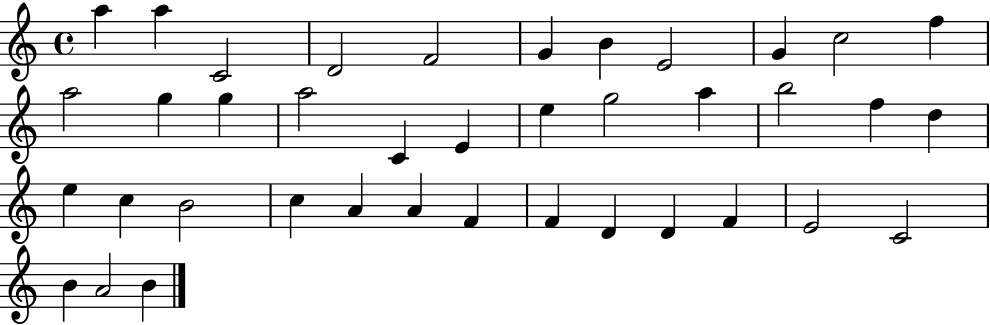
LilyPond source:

{
  \clef treble
  \time 4/4
  \defaultTimeSignature
  \key c \major
  a''4 a''4 c'2 | d'2 f'2 | g'4 b'4 e'2 | g'4 c''2 f''4 | \break a''2 g''4 g''4 | a''2 c'4 e'4 | e''4 g''2 a''4 | b''2 f''4 d''4 | \break e''4 c''4 b'2 | c''4 a'4 a'4 f'4 | f'4 d'4 d'4 f'4 | e'2 c'2 | \break b'4 a'2 b'4 | \bar "|."
}